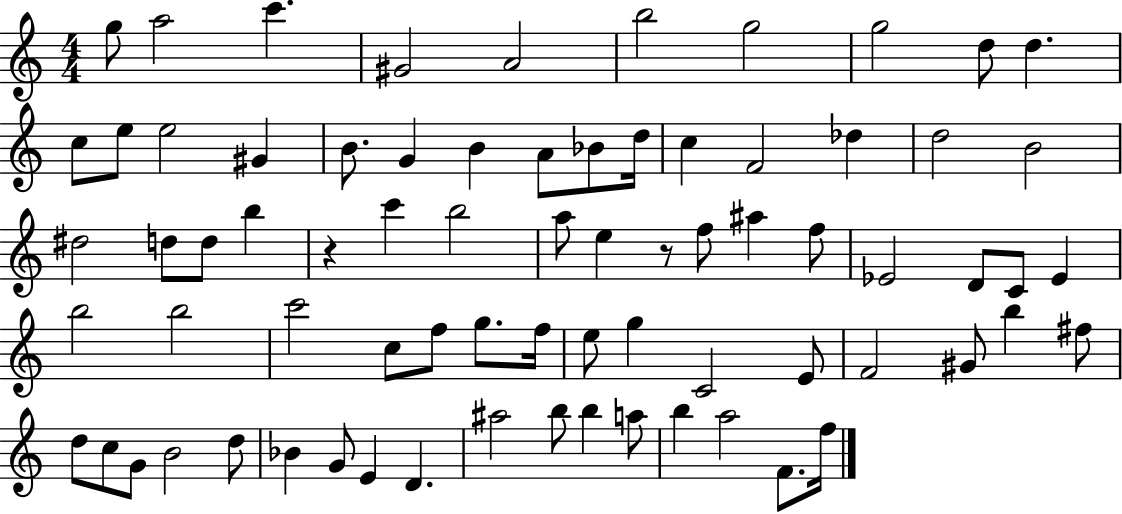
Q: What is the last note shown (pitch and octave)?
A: F5